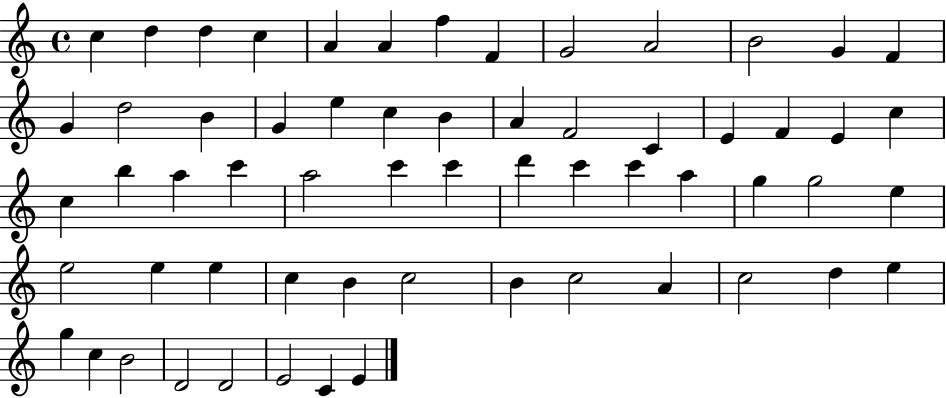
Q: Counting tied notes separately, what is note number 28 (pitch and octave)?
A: C5